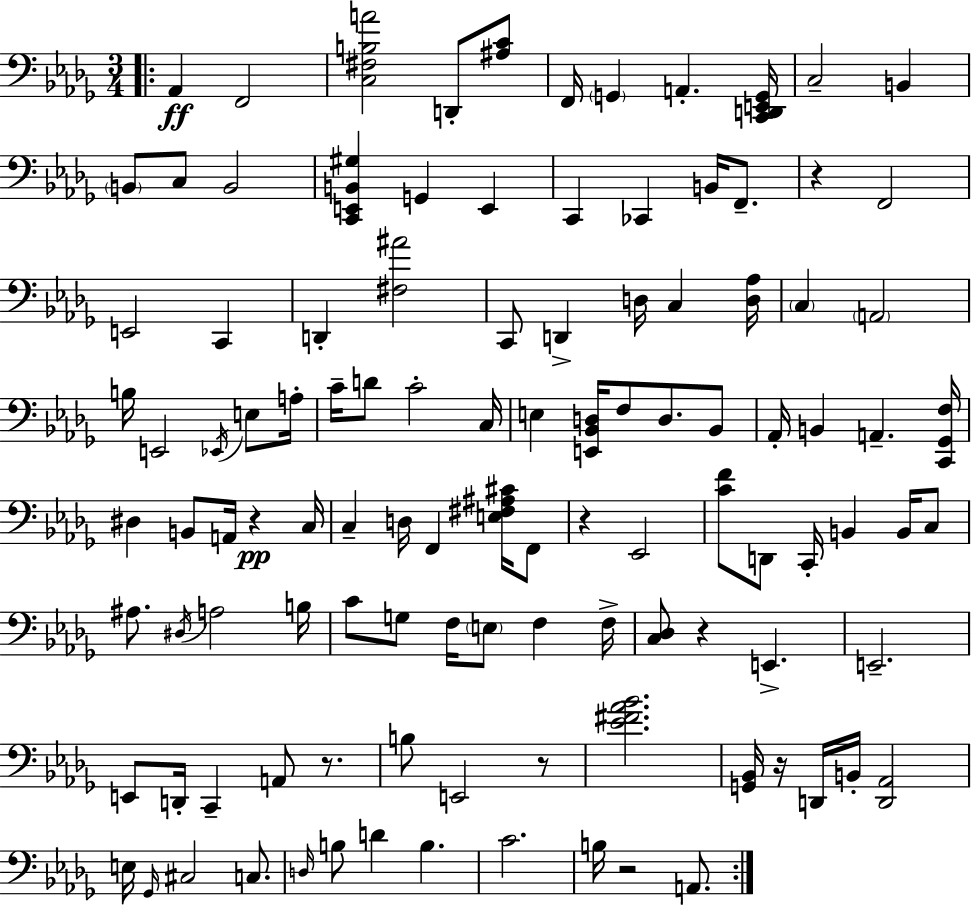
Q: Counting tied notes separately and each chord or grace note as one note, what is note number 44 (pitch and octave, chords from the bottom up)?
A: [E2,Bb2,D3]